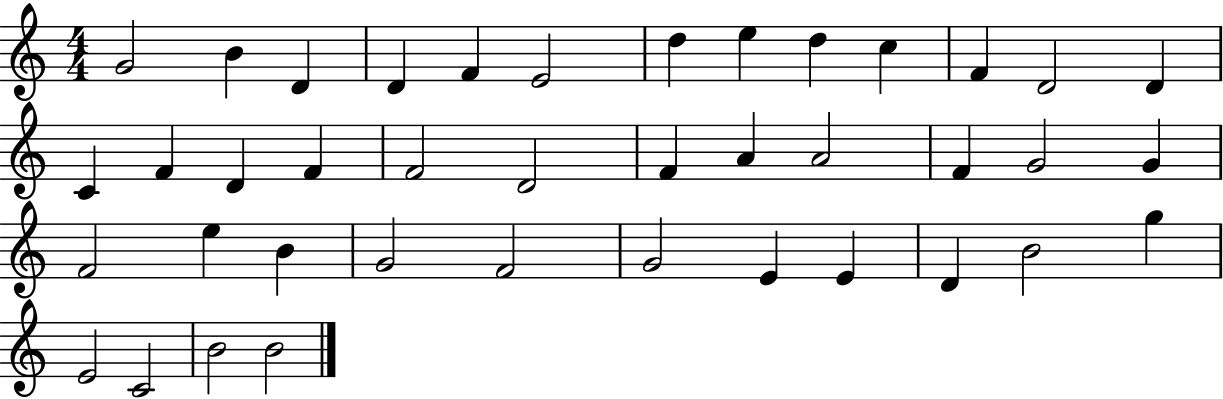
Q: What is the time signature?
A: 4/4